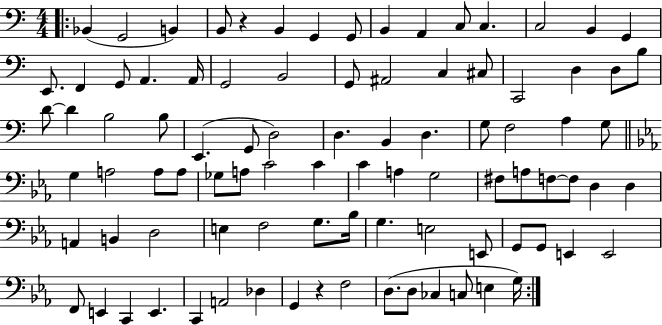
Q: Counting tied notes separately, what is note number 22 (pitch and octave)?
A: G2